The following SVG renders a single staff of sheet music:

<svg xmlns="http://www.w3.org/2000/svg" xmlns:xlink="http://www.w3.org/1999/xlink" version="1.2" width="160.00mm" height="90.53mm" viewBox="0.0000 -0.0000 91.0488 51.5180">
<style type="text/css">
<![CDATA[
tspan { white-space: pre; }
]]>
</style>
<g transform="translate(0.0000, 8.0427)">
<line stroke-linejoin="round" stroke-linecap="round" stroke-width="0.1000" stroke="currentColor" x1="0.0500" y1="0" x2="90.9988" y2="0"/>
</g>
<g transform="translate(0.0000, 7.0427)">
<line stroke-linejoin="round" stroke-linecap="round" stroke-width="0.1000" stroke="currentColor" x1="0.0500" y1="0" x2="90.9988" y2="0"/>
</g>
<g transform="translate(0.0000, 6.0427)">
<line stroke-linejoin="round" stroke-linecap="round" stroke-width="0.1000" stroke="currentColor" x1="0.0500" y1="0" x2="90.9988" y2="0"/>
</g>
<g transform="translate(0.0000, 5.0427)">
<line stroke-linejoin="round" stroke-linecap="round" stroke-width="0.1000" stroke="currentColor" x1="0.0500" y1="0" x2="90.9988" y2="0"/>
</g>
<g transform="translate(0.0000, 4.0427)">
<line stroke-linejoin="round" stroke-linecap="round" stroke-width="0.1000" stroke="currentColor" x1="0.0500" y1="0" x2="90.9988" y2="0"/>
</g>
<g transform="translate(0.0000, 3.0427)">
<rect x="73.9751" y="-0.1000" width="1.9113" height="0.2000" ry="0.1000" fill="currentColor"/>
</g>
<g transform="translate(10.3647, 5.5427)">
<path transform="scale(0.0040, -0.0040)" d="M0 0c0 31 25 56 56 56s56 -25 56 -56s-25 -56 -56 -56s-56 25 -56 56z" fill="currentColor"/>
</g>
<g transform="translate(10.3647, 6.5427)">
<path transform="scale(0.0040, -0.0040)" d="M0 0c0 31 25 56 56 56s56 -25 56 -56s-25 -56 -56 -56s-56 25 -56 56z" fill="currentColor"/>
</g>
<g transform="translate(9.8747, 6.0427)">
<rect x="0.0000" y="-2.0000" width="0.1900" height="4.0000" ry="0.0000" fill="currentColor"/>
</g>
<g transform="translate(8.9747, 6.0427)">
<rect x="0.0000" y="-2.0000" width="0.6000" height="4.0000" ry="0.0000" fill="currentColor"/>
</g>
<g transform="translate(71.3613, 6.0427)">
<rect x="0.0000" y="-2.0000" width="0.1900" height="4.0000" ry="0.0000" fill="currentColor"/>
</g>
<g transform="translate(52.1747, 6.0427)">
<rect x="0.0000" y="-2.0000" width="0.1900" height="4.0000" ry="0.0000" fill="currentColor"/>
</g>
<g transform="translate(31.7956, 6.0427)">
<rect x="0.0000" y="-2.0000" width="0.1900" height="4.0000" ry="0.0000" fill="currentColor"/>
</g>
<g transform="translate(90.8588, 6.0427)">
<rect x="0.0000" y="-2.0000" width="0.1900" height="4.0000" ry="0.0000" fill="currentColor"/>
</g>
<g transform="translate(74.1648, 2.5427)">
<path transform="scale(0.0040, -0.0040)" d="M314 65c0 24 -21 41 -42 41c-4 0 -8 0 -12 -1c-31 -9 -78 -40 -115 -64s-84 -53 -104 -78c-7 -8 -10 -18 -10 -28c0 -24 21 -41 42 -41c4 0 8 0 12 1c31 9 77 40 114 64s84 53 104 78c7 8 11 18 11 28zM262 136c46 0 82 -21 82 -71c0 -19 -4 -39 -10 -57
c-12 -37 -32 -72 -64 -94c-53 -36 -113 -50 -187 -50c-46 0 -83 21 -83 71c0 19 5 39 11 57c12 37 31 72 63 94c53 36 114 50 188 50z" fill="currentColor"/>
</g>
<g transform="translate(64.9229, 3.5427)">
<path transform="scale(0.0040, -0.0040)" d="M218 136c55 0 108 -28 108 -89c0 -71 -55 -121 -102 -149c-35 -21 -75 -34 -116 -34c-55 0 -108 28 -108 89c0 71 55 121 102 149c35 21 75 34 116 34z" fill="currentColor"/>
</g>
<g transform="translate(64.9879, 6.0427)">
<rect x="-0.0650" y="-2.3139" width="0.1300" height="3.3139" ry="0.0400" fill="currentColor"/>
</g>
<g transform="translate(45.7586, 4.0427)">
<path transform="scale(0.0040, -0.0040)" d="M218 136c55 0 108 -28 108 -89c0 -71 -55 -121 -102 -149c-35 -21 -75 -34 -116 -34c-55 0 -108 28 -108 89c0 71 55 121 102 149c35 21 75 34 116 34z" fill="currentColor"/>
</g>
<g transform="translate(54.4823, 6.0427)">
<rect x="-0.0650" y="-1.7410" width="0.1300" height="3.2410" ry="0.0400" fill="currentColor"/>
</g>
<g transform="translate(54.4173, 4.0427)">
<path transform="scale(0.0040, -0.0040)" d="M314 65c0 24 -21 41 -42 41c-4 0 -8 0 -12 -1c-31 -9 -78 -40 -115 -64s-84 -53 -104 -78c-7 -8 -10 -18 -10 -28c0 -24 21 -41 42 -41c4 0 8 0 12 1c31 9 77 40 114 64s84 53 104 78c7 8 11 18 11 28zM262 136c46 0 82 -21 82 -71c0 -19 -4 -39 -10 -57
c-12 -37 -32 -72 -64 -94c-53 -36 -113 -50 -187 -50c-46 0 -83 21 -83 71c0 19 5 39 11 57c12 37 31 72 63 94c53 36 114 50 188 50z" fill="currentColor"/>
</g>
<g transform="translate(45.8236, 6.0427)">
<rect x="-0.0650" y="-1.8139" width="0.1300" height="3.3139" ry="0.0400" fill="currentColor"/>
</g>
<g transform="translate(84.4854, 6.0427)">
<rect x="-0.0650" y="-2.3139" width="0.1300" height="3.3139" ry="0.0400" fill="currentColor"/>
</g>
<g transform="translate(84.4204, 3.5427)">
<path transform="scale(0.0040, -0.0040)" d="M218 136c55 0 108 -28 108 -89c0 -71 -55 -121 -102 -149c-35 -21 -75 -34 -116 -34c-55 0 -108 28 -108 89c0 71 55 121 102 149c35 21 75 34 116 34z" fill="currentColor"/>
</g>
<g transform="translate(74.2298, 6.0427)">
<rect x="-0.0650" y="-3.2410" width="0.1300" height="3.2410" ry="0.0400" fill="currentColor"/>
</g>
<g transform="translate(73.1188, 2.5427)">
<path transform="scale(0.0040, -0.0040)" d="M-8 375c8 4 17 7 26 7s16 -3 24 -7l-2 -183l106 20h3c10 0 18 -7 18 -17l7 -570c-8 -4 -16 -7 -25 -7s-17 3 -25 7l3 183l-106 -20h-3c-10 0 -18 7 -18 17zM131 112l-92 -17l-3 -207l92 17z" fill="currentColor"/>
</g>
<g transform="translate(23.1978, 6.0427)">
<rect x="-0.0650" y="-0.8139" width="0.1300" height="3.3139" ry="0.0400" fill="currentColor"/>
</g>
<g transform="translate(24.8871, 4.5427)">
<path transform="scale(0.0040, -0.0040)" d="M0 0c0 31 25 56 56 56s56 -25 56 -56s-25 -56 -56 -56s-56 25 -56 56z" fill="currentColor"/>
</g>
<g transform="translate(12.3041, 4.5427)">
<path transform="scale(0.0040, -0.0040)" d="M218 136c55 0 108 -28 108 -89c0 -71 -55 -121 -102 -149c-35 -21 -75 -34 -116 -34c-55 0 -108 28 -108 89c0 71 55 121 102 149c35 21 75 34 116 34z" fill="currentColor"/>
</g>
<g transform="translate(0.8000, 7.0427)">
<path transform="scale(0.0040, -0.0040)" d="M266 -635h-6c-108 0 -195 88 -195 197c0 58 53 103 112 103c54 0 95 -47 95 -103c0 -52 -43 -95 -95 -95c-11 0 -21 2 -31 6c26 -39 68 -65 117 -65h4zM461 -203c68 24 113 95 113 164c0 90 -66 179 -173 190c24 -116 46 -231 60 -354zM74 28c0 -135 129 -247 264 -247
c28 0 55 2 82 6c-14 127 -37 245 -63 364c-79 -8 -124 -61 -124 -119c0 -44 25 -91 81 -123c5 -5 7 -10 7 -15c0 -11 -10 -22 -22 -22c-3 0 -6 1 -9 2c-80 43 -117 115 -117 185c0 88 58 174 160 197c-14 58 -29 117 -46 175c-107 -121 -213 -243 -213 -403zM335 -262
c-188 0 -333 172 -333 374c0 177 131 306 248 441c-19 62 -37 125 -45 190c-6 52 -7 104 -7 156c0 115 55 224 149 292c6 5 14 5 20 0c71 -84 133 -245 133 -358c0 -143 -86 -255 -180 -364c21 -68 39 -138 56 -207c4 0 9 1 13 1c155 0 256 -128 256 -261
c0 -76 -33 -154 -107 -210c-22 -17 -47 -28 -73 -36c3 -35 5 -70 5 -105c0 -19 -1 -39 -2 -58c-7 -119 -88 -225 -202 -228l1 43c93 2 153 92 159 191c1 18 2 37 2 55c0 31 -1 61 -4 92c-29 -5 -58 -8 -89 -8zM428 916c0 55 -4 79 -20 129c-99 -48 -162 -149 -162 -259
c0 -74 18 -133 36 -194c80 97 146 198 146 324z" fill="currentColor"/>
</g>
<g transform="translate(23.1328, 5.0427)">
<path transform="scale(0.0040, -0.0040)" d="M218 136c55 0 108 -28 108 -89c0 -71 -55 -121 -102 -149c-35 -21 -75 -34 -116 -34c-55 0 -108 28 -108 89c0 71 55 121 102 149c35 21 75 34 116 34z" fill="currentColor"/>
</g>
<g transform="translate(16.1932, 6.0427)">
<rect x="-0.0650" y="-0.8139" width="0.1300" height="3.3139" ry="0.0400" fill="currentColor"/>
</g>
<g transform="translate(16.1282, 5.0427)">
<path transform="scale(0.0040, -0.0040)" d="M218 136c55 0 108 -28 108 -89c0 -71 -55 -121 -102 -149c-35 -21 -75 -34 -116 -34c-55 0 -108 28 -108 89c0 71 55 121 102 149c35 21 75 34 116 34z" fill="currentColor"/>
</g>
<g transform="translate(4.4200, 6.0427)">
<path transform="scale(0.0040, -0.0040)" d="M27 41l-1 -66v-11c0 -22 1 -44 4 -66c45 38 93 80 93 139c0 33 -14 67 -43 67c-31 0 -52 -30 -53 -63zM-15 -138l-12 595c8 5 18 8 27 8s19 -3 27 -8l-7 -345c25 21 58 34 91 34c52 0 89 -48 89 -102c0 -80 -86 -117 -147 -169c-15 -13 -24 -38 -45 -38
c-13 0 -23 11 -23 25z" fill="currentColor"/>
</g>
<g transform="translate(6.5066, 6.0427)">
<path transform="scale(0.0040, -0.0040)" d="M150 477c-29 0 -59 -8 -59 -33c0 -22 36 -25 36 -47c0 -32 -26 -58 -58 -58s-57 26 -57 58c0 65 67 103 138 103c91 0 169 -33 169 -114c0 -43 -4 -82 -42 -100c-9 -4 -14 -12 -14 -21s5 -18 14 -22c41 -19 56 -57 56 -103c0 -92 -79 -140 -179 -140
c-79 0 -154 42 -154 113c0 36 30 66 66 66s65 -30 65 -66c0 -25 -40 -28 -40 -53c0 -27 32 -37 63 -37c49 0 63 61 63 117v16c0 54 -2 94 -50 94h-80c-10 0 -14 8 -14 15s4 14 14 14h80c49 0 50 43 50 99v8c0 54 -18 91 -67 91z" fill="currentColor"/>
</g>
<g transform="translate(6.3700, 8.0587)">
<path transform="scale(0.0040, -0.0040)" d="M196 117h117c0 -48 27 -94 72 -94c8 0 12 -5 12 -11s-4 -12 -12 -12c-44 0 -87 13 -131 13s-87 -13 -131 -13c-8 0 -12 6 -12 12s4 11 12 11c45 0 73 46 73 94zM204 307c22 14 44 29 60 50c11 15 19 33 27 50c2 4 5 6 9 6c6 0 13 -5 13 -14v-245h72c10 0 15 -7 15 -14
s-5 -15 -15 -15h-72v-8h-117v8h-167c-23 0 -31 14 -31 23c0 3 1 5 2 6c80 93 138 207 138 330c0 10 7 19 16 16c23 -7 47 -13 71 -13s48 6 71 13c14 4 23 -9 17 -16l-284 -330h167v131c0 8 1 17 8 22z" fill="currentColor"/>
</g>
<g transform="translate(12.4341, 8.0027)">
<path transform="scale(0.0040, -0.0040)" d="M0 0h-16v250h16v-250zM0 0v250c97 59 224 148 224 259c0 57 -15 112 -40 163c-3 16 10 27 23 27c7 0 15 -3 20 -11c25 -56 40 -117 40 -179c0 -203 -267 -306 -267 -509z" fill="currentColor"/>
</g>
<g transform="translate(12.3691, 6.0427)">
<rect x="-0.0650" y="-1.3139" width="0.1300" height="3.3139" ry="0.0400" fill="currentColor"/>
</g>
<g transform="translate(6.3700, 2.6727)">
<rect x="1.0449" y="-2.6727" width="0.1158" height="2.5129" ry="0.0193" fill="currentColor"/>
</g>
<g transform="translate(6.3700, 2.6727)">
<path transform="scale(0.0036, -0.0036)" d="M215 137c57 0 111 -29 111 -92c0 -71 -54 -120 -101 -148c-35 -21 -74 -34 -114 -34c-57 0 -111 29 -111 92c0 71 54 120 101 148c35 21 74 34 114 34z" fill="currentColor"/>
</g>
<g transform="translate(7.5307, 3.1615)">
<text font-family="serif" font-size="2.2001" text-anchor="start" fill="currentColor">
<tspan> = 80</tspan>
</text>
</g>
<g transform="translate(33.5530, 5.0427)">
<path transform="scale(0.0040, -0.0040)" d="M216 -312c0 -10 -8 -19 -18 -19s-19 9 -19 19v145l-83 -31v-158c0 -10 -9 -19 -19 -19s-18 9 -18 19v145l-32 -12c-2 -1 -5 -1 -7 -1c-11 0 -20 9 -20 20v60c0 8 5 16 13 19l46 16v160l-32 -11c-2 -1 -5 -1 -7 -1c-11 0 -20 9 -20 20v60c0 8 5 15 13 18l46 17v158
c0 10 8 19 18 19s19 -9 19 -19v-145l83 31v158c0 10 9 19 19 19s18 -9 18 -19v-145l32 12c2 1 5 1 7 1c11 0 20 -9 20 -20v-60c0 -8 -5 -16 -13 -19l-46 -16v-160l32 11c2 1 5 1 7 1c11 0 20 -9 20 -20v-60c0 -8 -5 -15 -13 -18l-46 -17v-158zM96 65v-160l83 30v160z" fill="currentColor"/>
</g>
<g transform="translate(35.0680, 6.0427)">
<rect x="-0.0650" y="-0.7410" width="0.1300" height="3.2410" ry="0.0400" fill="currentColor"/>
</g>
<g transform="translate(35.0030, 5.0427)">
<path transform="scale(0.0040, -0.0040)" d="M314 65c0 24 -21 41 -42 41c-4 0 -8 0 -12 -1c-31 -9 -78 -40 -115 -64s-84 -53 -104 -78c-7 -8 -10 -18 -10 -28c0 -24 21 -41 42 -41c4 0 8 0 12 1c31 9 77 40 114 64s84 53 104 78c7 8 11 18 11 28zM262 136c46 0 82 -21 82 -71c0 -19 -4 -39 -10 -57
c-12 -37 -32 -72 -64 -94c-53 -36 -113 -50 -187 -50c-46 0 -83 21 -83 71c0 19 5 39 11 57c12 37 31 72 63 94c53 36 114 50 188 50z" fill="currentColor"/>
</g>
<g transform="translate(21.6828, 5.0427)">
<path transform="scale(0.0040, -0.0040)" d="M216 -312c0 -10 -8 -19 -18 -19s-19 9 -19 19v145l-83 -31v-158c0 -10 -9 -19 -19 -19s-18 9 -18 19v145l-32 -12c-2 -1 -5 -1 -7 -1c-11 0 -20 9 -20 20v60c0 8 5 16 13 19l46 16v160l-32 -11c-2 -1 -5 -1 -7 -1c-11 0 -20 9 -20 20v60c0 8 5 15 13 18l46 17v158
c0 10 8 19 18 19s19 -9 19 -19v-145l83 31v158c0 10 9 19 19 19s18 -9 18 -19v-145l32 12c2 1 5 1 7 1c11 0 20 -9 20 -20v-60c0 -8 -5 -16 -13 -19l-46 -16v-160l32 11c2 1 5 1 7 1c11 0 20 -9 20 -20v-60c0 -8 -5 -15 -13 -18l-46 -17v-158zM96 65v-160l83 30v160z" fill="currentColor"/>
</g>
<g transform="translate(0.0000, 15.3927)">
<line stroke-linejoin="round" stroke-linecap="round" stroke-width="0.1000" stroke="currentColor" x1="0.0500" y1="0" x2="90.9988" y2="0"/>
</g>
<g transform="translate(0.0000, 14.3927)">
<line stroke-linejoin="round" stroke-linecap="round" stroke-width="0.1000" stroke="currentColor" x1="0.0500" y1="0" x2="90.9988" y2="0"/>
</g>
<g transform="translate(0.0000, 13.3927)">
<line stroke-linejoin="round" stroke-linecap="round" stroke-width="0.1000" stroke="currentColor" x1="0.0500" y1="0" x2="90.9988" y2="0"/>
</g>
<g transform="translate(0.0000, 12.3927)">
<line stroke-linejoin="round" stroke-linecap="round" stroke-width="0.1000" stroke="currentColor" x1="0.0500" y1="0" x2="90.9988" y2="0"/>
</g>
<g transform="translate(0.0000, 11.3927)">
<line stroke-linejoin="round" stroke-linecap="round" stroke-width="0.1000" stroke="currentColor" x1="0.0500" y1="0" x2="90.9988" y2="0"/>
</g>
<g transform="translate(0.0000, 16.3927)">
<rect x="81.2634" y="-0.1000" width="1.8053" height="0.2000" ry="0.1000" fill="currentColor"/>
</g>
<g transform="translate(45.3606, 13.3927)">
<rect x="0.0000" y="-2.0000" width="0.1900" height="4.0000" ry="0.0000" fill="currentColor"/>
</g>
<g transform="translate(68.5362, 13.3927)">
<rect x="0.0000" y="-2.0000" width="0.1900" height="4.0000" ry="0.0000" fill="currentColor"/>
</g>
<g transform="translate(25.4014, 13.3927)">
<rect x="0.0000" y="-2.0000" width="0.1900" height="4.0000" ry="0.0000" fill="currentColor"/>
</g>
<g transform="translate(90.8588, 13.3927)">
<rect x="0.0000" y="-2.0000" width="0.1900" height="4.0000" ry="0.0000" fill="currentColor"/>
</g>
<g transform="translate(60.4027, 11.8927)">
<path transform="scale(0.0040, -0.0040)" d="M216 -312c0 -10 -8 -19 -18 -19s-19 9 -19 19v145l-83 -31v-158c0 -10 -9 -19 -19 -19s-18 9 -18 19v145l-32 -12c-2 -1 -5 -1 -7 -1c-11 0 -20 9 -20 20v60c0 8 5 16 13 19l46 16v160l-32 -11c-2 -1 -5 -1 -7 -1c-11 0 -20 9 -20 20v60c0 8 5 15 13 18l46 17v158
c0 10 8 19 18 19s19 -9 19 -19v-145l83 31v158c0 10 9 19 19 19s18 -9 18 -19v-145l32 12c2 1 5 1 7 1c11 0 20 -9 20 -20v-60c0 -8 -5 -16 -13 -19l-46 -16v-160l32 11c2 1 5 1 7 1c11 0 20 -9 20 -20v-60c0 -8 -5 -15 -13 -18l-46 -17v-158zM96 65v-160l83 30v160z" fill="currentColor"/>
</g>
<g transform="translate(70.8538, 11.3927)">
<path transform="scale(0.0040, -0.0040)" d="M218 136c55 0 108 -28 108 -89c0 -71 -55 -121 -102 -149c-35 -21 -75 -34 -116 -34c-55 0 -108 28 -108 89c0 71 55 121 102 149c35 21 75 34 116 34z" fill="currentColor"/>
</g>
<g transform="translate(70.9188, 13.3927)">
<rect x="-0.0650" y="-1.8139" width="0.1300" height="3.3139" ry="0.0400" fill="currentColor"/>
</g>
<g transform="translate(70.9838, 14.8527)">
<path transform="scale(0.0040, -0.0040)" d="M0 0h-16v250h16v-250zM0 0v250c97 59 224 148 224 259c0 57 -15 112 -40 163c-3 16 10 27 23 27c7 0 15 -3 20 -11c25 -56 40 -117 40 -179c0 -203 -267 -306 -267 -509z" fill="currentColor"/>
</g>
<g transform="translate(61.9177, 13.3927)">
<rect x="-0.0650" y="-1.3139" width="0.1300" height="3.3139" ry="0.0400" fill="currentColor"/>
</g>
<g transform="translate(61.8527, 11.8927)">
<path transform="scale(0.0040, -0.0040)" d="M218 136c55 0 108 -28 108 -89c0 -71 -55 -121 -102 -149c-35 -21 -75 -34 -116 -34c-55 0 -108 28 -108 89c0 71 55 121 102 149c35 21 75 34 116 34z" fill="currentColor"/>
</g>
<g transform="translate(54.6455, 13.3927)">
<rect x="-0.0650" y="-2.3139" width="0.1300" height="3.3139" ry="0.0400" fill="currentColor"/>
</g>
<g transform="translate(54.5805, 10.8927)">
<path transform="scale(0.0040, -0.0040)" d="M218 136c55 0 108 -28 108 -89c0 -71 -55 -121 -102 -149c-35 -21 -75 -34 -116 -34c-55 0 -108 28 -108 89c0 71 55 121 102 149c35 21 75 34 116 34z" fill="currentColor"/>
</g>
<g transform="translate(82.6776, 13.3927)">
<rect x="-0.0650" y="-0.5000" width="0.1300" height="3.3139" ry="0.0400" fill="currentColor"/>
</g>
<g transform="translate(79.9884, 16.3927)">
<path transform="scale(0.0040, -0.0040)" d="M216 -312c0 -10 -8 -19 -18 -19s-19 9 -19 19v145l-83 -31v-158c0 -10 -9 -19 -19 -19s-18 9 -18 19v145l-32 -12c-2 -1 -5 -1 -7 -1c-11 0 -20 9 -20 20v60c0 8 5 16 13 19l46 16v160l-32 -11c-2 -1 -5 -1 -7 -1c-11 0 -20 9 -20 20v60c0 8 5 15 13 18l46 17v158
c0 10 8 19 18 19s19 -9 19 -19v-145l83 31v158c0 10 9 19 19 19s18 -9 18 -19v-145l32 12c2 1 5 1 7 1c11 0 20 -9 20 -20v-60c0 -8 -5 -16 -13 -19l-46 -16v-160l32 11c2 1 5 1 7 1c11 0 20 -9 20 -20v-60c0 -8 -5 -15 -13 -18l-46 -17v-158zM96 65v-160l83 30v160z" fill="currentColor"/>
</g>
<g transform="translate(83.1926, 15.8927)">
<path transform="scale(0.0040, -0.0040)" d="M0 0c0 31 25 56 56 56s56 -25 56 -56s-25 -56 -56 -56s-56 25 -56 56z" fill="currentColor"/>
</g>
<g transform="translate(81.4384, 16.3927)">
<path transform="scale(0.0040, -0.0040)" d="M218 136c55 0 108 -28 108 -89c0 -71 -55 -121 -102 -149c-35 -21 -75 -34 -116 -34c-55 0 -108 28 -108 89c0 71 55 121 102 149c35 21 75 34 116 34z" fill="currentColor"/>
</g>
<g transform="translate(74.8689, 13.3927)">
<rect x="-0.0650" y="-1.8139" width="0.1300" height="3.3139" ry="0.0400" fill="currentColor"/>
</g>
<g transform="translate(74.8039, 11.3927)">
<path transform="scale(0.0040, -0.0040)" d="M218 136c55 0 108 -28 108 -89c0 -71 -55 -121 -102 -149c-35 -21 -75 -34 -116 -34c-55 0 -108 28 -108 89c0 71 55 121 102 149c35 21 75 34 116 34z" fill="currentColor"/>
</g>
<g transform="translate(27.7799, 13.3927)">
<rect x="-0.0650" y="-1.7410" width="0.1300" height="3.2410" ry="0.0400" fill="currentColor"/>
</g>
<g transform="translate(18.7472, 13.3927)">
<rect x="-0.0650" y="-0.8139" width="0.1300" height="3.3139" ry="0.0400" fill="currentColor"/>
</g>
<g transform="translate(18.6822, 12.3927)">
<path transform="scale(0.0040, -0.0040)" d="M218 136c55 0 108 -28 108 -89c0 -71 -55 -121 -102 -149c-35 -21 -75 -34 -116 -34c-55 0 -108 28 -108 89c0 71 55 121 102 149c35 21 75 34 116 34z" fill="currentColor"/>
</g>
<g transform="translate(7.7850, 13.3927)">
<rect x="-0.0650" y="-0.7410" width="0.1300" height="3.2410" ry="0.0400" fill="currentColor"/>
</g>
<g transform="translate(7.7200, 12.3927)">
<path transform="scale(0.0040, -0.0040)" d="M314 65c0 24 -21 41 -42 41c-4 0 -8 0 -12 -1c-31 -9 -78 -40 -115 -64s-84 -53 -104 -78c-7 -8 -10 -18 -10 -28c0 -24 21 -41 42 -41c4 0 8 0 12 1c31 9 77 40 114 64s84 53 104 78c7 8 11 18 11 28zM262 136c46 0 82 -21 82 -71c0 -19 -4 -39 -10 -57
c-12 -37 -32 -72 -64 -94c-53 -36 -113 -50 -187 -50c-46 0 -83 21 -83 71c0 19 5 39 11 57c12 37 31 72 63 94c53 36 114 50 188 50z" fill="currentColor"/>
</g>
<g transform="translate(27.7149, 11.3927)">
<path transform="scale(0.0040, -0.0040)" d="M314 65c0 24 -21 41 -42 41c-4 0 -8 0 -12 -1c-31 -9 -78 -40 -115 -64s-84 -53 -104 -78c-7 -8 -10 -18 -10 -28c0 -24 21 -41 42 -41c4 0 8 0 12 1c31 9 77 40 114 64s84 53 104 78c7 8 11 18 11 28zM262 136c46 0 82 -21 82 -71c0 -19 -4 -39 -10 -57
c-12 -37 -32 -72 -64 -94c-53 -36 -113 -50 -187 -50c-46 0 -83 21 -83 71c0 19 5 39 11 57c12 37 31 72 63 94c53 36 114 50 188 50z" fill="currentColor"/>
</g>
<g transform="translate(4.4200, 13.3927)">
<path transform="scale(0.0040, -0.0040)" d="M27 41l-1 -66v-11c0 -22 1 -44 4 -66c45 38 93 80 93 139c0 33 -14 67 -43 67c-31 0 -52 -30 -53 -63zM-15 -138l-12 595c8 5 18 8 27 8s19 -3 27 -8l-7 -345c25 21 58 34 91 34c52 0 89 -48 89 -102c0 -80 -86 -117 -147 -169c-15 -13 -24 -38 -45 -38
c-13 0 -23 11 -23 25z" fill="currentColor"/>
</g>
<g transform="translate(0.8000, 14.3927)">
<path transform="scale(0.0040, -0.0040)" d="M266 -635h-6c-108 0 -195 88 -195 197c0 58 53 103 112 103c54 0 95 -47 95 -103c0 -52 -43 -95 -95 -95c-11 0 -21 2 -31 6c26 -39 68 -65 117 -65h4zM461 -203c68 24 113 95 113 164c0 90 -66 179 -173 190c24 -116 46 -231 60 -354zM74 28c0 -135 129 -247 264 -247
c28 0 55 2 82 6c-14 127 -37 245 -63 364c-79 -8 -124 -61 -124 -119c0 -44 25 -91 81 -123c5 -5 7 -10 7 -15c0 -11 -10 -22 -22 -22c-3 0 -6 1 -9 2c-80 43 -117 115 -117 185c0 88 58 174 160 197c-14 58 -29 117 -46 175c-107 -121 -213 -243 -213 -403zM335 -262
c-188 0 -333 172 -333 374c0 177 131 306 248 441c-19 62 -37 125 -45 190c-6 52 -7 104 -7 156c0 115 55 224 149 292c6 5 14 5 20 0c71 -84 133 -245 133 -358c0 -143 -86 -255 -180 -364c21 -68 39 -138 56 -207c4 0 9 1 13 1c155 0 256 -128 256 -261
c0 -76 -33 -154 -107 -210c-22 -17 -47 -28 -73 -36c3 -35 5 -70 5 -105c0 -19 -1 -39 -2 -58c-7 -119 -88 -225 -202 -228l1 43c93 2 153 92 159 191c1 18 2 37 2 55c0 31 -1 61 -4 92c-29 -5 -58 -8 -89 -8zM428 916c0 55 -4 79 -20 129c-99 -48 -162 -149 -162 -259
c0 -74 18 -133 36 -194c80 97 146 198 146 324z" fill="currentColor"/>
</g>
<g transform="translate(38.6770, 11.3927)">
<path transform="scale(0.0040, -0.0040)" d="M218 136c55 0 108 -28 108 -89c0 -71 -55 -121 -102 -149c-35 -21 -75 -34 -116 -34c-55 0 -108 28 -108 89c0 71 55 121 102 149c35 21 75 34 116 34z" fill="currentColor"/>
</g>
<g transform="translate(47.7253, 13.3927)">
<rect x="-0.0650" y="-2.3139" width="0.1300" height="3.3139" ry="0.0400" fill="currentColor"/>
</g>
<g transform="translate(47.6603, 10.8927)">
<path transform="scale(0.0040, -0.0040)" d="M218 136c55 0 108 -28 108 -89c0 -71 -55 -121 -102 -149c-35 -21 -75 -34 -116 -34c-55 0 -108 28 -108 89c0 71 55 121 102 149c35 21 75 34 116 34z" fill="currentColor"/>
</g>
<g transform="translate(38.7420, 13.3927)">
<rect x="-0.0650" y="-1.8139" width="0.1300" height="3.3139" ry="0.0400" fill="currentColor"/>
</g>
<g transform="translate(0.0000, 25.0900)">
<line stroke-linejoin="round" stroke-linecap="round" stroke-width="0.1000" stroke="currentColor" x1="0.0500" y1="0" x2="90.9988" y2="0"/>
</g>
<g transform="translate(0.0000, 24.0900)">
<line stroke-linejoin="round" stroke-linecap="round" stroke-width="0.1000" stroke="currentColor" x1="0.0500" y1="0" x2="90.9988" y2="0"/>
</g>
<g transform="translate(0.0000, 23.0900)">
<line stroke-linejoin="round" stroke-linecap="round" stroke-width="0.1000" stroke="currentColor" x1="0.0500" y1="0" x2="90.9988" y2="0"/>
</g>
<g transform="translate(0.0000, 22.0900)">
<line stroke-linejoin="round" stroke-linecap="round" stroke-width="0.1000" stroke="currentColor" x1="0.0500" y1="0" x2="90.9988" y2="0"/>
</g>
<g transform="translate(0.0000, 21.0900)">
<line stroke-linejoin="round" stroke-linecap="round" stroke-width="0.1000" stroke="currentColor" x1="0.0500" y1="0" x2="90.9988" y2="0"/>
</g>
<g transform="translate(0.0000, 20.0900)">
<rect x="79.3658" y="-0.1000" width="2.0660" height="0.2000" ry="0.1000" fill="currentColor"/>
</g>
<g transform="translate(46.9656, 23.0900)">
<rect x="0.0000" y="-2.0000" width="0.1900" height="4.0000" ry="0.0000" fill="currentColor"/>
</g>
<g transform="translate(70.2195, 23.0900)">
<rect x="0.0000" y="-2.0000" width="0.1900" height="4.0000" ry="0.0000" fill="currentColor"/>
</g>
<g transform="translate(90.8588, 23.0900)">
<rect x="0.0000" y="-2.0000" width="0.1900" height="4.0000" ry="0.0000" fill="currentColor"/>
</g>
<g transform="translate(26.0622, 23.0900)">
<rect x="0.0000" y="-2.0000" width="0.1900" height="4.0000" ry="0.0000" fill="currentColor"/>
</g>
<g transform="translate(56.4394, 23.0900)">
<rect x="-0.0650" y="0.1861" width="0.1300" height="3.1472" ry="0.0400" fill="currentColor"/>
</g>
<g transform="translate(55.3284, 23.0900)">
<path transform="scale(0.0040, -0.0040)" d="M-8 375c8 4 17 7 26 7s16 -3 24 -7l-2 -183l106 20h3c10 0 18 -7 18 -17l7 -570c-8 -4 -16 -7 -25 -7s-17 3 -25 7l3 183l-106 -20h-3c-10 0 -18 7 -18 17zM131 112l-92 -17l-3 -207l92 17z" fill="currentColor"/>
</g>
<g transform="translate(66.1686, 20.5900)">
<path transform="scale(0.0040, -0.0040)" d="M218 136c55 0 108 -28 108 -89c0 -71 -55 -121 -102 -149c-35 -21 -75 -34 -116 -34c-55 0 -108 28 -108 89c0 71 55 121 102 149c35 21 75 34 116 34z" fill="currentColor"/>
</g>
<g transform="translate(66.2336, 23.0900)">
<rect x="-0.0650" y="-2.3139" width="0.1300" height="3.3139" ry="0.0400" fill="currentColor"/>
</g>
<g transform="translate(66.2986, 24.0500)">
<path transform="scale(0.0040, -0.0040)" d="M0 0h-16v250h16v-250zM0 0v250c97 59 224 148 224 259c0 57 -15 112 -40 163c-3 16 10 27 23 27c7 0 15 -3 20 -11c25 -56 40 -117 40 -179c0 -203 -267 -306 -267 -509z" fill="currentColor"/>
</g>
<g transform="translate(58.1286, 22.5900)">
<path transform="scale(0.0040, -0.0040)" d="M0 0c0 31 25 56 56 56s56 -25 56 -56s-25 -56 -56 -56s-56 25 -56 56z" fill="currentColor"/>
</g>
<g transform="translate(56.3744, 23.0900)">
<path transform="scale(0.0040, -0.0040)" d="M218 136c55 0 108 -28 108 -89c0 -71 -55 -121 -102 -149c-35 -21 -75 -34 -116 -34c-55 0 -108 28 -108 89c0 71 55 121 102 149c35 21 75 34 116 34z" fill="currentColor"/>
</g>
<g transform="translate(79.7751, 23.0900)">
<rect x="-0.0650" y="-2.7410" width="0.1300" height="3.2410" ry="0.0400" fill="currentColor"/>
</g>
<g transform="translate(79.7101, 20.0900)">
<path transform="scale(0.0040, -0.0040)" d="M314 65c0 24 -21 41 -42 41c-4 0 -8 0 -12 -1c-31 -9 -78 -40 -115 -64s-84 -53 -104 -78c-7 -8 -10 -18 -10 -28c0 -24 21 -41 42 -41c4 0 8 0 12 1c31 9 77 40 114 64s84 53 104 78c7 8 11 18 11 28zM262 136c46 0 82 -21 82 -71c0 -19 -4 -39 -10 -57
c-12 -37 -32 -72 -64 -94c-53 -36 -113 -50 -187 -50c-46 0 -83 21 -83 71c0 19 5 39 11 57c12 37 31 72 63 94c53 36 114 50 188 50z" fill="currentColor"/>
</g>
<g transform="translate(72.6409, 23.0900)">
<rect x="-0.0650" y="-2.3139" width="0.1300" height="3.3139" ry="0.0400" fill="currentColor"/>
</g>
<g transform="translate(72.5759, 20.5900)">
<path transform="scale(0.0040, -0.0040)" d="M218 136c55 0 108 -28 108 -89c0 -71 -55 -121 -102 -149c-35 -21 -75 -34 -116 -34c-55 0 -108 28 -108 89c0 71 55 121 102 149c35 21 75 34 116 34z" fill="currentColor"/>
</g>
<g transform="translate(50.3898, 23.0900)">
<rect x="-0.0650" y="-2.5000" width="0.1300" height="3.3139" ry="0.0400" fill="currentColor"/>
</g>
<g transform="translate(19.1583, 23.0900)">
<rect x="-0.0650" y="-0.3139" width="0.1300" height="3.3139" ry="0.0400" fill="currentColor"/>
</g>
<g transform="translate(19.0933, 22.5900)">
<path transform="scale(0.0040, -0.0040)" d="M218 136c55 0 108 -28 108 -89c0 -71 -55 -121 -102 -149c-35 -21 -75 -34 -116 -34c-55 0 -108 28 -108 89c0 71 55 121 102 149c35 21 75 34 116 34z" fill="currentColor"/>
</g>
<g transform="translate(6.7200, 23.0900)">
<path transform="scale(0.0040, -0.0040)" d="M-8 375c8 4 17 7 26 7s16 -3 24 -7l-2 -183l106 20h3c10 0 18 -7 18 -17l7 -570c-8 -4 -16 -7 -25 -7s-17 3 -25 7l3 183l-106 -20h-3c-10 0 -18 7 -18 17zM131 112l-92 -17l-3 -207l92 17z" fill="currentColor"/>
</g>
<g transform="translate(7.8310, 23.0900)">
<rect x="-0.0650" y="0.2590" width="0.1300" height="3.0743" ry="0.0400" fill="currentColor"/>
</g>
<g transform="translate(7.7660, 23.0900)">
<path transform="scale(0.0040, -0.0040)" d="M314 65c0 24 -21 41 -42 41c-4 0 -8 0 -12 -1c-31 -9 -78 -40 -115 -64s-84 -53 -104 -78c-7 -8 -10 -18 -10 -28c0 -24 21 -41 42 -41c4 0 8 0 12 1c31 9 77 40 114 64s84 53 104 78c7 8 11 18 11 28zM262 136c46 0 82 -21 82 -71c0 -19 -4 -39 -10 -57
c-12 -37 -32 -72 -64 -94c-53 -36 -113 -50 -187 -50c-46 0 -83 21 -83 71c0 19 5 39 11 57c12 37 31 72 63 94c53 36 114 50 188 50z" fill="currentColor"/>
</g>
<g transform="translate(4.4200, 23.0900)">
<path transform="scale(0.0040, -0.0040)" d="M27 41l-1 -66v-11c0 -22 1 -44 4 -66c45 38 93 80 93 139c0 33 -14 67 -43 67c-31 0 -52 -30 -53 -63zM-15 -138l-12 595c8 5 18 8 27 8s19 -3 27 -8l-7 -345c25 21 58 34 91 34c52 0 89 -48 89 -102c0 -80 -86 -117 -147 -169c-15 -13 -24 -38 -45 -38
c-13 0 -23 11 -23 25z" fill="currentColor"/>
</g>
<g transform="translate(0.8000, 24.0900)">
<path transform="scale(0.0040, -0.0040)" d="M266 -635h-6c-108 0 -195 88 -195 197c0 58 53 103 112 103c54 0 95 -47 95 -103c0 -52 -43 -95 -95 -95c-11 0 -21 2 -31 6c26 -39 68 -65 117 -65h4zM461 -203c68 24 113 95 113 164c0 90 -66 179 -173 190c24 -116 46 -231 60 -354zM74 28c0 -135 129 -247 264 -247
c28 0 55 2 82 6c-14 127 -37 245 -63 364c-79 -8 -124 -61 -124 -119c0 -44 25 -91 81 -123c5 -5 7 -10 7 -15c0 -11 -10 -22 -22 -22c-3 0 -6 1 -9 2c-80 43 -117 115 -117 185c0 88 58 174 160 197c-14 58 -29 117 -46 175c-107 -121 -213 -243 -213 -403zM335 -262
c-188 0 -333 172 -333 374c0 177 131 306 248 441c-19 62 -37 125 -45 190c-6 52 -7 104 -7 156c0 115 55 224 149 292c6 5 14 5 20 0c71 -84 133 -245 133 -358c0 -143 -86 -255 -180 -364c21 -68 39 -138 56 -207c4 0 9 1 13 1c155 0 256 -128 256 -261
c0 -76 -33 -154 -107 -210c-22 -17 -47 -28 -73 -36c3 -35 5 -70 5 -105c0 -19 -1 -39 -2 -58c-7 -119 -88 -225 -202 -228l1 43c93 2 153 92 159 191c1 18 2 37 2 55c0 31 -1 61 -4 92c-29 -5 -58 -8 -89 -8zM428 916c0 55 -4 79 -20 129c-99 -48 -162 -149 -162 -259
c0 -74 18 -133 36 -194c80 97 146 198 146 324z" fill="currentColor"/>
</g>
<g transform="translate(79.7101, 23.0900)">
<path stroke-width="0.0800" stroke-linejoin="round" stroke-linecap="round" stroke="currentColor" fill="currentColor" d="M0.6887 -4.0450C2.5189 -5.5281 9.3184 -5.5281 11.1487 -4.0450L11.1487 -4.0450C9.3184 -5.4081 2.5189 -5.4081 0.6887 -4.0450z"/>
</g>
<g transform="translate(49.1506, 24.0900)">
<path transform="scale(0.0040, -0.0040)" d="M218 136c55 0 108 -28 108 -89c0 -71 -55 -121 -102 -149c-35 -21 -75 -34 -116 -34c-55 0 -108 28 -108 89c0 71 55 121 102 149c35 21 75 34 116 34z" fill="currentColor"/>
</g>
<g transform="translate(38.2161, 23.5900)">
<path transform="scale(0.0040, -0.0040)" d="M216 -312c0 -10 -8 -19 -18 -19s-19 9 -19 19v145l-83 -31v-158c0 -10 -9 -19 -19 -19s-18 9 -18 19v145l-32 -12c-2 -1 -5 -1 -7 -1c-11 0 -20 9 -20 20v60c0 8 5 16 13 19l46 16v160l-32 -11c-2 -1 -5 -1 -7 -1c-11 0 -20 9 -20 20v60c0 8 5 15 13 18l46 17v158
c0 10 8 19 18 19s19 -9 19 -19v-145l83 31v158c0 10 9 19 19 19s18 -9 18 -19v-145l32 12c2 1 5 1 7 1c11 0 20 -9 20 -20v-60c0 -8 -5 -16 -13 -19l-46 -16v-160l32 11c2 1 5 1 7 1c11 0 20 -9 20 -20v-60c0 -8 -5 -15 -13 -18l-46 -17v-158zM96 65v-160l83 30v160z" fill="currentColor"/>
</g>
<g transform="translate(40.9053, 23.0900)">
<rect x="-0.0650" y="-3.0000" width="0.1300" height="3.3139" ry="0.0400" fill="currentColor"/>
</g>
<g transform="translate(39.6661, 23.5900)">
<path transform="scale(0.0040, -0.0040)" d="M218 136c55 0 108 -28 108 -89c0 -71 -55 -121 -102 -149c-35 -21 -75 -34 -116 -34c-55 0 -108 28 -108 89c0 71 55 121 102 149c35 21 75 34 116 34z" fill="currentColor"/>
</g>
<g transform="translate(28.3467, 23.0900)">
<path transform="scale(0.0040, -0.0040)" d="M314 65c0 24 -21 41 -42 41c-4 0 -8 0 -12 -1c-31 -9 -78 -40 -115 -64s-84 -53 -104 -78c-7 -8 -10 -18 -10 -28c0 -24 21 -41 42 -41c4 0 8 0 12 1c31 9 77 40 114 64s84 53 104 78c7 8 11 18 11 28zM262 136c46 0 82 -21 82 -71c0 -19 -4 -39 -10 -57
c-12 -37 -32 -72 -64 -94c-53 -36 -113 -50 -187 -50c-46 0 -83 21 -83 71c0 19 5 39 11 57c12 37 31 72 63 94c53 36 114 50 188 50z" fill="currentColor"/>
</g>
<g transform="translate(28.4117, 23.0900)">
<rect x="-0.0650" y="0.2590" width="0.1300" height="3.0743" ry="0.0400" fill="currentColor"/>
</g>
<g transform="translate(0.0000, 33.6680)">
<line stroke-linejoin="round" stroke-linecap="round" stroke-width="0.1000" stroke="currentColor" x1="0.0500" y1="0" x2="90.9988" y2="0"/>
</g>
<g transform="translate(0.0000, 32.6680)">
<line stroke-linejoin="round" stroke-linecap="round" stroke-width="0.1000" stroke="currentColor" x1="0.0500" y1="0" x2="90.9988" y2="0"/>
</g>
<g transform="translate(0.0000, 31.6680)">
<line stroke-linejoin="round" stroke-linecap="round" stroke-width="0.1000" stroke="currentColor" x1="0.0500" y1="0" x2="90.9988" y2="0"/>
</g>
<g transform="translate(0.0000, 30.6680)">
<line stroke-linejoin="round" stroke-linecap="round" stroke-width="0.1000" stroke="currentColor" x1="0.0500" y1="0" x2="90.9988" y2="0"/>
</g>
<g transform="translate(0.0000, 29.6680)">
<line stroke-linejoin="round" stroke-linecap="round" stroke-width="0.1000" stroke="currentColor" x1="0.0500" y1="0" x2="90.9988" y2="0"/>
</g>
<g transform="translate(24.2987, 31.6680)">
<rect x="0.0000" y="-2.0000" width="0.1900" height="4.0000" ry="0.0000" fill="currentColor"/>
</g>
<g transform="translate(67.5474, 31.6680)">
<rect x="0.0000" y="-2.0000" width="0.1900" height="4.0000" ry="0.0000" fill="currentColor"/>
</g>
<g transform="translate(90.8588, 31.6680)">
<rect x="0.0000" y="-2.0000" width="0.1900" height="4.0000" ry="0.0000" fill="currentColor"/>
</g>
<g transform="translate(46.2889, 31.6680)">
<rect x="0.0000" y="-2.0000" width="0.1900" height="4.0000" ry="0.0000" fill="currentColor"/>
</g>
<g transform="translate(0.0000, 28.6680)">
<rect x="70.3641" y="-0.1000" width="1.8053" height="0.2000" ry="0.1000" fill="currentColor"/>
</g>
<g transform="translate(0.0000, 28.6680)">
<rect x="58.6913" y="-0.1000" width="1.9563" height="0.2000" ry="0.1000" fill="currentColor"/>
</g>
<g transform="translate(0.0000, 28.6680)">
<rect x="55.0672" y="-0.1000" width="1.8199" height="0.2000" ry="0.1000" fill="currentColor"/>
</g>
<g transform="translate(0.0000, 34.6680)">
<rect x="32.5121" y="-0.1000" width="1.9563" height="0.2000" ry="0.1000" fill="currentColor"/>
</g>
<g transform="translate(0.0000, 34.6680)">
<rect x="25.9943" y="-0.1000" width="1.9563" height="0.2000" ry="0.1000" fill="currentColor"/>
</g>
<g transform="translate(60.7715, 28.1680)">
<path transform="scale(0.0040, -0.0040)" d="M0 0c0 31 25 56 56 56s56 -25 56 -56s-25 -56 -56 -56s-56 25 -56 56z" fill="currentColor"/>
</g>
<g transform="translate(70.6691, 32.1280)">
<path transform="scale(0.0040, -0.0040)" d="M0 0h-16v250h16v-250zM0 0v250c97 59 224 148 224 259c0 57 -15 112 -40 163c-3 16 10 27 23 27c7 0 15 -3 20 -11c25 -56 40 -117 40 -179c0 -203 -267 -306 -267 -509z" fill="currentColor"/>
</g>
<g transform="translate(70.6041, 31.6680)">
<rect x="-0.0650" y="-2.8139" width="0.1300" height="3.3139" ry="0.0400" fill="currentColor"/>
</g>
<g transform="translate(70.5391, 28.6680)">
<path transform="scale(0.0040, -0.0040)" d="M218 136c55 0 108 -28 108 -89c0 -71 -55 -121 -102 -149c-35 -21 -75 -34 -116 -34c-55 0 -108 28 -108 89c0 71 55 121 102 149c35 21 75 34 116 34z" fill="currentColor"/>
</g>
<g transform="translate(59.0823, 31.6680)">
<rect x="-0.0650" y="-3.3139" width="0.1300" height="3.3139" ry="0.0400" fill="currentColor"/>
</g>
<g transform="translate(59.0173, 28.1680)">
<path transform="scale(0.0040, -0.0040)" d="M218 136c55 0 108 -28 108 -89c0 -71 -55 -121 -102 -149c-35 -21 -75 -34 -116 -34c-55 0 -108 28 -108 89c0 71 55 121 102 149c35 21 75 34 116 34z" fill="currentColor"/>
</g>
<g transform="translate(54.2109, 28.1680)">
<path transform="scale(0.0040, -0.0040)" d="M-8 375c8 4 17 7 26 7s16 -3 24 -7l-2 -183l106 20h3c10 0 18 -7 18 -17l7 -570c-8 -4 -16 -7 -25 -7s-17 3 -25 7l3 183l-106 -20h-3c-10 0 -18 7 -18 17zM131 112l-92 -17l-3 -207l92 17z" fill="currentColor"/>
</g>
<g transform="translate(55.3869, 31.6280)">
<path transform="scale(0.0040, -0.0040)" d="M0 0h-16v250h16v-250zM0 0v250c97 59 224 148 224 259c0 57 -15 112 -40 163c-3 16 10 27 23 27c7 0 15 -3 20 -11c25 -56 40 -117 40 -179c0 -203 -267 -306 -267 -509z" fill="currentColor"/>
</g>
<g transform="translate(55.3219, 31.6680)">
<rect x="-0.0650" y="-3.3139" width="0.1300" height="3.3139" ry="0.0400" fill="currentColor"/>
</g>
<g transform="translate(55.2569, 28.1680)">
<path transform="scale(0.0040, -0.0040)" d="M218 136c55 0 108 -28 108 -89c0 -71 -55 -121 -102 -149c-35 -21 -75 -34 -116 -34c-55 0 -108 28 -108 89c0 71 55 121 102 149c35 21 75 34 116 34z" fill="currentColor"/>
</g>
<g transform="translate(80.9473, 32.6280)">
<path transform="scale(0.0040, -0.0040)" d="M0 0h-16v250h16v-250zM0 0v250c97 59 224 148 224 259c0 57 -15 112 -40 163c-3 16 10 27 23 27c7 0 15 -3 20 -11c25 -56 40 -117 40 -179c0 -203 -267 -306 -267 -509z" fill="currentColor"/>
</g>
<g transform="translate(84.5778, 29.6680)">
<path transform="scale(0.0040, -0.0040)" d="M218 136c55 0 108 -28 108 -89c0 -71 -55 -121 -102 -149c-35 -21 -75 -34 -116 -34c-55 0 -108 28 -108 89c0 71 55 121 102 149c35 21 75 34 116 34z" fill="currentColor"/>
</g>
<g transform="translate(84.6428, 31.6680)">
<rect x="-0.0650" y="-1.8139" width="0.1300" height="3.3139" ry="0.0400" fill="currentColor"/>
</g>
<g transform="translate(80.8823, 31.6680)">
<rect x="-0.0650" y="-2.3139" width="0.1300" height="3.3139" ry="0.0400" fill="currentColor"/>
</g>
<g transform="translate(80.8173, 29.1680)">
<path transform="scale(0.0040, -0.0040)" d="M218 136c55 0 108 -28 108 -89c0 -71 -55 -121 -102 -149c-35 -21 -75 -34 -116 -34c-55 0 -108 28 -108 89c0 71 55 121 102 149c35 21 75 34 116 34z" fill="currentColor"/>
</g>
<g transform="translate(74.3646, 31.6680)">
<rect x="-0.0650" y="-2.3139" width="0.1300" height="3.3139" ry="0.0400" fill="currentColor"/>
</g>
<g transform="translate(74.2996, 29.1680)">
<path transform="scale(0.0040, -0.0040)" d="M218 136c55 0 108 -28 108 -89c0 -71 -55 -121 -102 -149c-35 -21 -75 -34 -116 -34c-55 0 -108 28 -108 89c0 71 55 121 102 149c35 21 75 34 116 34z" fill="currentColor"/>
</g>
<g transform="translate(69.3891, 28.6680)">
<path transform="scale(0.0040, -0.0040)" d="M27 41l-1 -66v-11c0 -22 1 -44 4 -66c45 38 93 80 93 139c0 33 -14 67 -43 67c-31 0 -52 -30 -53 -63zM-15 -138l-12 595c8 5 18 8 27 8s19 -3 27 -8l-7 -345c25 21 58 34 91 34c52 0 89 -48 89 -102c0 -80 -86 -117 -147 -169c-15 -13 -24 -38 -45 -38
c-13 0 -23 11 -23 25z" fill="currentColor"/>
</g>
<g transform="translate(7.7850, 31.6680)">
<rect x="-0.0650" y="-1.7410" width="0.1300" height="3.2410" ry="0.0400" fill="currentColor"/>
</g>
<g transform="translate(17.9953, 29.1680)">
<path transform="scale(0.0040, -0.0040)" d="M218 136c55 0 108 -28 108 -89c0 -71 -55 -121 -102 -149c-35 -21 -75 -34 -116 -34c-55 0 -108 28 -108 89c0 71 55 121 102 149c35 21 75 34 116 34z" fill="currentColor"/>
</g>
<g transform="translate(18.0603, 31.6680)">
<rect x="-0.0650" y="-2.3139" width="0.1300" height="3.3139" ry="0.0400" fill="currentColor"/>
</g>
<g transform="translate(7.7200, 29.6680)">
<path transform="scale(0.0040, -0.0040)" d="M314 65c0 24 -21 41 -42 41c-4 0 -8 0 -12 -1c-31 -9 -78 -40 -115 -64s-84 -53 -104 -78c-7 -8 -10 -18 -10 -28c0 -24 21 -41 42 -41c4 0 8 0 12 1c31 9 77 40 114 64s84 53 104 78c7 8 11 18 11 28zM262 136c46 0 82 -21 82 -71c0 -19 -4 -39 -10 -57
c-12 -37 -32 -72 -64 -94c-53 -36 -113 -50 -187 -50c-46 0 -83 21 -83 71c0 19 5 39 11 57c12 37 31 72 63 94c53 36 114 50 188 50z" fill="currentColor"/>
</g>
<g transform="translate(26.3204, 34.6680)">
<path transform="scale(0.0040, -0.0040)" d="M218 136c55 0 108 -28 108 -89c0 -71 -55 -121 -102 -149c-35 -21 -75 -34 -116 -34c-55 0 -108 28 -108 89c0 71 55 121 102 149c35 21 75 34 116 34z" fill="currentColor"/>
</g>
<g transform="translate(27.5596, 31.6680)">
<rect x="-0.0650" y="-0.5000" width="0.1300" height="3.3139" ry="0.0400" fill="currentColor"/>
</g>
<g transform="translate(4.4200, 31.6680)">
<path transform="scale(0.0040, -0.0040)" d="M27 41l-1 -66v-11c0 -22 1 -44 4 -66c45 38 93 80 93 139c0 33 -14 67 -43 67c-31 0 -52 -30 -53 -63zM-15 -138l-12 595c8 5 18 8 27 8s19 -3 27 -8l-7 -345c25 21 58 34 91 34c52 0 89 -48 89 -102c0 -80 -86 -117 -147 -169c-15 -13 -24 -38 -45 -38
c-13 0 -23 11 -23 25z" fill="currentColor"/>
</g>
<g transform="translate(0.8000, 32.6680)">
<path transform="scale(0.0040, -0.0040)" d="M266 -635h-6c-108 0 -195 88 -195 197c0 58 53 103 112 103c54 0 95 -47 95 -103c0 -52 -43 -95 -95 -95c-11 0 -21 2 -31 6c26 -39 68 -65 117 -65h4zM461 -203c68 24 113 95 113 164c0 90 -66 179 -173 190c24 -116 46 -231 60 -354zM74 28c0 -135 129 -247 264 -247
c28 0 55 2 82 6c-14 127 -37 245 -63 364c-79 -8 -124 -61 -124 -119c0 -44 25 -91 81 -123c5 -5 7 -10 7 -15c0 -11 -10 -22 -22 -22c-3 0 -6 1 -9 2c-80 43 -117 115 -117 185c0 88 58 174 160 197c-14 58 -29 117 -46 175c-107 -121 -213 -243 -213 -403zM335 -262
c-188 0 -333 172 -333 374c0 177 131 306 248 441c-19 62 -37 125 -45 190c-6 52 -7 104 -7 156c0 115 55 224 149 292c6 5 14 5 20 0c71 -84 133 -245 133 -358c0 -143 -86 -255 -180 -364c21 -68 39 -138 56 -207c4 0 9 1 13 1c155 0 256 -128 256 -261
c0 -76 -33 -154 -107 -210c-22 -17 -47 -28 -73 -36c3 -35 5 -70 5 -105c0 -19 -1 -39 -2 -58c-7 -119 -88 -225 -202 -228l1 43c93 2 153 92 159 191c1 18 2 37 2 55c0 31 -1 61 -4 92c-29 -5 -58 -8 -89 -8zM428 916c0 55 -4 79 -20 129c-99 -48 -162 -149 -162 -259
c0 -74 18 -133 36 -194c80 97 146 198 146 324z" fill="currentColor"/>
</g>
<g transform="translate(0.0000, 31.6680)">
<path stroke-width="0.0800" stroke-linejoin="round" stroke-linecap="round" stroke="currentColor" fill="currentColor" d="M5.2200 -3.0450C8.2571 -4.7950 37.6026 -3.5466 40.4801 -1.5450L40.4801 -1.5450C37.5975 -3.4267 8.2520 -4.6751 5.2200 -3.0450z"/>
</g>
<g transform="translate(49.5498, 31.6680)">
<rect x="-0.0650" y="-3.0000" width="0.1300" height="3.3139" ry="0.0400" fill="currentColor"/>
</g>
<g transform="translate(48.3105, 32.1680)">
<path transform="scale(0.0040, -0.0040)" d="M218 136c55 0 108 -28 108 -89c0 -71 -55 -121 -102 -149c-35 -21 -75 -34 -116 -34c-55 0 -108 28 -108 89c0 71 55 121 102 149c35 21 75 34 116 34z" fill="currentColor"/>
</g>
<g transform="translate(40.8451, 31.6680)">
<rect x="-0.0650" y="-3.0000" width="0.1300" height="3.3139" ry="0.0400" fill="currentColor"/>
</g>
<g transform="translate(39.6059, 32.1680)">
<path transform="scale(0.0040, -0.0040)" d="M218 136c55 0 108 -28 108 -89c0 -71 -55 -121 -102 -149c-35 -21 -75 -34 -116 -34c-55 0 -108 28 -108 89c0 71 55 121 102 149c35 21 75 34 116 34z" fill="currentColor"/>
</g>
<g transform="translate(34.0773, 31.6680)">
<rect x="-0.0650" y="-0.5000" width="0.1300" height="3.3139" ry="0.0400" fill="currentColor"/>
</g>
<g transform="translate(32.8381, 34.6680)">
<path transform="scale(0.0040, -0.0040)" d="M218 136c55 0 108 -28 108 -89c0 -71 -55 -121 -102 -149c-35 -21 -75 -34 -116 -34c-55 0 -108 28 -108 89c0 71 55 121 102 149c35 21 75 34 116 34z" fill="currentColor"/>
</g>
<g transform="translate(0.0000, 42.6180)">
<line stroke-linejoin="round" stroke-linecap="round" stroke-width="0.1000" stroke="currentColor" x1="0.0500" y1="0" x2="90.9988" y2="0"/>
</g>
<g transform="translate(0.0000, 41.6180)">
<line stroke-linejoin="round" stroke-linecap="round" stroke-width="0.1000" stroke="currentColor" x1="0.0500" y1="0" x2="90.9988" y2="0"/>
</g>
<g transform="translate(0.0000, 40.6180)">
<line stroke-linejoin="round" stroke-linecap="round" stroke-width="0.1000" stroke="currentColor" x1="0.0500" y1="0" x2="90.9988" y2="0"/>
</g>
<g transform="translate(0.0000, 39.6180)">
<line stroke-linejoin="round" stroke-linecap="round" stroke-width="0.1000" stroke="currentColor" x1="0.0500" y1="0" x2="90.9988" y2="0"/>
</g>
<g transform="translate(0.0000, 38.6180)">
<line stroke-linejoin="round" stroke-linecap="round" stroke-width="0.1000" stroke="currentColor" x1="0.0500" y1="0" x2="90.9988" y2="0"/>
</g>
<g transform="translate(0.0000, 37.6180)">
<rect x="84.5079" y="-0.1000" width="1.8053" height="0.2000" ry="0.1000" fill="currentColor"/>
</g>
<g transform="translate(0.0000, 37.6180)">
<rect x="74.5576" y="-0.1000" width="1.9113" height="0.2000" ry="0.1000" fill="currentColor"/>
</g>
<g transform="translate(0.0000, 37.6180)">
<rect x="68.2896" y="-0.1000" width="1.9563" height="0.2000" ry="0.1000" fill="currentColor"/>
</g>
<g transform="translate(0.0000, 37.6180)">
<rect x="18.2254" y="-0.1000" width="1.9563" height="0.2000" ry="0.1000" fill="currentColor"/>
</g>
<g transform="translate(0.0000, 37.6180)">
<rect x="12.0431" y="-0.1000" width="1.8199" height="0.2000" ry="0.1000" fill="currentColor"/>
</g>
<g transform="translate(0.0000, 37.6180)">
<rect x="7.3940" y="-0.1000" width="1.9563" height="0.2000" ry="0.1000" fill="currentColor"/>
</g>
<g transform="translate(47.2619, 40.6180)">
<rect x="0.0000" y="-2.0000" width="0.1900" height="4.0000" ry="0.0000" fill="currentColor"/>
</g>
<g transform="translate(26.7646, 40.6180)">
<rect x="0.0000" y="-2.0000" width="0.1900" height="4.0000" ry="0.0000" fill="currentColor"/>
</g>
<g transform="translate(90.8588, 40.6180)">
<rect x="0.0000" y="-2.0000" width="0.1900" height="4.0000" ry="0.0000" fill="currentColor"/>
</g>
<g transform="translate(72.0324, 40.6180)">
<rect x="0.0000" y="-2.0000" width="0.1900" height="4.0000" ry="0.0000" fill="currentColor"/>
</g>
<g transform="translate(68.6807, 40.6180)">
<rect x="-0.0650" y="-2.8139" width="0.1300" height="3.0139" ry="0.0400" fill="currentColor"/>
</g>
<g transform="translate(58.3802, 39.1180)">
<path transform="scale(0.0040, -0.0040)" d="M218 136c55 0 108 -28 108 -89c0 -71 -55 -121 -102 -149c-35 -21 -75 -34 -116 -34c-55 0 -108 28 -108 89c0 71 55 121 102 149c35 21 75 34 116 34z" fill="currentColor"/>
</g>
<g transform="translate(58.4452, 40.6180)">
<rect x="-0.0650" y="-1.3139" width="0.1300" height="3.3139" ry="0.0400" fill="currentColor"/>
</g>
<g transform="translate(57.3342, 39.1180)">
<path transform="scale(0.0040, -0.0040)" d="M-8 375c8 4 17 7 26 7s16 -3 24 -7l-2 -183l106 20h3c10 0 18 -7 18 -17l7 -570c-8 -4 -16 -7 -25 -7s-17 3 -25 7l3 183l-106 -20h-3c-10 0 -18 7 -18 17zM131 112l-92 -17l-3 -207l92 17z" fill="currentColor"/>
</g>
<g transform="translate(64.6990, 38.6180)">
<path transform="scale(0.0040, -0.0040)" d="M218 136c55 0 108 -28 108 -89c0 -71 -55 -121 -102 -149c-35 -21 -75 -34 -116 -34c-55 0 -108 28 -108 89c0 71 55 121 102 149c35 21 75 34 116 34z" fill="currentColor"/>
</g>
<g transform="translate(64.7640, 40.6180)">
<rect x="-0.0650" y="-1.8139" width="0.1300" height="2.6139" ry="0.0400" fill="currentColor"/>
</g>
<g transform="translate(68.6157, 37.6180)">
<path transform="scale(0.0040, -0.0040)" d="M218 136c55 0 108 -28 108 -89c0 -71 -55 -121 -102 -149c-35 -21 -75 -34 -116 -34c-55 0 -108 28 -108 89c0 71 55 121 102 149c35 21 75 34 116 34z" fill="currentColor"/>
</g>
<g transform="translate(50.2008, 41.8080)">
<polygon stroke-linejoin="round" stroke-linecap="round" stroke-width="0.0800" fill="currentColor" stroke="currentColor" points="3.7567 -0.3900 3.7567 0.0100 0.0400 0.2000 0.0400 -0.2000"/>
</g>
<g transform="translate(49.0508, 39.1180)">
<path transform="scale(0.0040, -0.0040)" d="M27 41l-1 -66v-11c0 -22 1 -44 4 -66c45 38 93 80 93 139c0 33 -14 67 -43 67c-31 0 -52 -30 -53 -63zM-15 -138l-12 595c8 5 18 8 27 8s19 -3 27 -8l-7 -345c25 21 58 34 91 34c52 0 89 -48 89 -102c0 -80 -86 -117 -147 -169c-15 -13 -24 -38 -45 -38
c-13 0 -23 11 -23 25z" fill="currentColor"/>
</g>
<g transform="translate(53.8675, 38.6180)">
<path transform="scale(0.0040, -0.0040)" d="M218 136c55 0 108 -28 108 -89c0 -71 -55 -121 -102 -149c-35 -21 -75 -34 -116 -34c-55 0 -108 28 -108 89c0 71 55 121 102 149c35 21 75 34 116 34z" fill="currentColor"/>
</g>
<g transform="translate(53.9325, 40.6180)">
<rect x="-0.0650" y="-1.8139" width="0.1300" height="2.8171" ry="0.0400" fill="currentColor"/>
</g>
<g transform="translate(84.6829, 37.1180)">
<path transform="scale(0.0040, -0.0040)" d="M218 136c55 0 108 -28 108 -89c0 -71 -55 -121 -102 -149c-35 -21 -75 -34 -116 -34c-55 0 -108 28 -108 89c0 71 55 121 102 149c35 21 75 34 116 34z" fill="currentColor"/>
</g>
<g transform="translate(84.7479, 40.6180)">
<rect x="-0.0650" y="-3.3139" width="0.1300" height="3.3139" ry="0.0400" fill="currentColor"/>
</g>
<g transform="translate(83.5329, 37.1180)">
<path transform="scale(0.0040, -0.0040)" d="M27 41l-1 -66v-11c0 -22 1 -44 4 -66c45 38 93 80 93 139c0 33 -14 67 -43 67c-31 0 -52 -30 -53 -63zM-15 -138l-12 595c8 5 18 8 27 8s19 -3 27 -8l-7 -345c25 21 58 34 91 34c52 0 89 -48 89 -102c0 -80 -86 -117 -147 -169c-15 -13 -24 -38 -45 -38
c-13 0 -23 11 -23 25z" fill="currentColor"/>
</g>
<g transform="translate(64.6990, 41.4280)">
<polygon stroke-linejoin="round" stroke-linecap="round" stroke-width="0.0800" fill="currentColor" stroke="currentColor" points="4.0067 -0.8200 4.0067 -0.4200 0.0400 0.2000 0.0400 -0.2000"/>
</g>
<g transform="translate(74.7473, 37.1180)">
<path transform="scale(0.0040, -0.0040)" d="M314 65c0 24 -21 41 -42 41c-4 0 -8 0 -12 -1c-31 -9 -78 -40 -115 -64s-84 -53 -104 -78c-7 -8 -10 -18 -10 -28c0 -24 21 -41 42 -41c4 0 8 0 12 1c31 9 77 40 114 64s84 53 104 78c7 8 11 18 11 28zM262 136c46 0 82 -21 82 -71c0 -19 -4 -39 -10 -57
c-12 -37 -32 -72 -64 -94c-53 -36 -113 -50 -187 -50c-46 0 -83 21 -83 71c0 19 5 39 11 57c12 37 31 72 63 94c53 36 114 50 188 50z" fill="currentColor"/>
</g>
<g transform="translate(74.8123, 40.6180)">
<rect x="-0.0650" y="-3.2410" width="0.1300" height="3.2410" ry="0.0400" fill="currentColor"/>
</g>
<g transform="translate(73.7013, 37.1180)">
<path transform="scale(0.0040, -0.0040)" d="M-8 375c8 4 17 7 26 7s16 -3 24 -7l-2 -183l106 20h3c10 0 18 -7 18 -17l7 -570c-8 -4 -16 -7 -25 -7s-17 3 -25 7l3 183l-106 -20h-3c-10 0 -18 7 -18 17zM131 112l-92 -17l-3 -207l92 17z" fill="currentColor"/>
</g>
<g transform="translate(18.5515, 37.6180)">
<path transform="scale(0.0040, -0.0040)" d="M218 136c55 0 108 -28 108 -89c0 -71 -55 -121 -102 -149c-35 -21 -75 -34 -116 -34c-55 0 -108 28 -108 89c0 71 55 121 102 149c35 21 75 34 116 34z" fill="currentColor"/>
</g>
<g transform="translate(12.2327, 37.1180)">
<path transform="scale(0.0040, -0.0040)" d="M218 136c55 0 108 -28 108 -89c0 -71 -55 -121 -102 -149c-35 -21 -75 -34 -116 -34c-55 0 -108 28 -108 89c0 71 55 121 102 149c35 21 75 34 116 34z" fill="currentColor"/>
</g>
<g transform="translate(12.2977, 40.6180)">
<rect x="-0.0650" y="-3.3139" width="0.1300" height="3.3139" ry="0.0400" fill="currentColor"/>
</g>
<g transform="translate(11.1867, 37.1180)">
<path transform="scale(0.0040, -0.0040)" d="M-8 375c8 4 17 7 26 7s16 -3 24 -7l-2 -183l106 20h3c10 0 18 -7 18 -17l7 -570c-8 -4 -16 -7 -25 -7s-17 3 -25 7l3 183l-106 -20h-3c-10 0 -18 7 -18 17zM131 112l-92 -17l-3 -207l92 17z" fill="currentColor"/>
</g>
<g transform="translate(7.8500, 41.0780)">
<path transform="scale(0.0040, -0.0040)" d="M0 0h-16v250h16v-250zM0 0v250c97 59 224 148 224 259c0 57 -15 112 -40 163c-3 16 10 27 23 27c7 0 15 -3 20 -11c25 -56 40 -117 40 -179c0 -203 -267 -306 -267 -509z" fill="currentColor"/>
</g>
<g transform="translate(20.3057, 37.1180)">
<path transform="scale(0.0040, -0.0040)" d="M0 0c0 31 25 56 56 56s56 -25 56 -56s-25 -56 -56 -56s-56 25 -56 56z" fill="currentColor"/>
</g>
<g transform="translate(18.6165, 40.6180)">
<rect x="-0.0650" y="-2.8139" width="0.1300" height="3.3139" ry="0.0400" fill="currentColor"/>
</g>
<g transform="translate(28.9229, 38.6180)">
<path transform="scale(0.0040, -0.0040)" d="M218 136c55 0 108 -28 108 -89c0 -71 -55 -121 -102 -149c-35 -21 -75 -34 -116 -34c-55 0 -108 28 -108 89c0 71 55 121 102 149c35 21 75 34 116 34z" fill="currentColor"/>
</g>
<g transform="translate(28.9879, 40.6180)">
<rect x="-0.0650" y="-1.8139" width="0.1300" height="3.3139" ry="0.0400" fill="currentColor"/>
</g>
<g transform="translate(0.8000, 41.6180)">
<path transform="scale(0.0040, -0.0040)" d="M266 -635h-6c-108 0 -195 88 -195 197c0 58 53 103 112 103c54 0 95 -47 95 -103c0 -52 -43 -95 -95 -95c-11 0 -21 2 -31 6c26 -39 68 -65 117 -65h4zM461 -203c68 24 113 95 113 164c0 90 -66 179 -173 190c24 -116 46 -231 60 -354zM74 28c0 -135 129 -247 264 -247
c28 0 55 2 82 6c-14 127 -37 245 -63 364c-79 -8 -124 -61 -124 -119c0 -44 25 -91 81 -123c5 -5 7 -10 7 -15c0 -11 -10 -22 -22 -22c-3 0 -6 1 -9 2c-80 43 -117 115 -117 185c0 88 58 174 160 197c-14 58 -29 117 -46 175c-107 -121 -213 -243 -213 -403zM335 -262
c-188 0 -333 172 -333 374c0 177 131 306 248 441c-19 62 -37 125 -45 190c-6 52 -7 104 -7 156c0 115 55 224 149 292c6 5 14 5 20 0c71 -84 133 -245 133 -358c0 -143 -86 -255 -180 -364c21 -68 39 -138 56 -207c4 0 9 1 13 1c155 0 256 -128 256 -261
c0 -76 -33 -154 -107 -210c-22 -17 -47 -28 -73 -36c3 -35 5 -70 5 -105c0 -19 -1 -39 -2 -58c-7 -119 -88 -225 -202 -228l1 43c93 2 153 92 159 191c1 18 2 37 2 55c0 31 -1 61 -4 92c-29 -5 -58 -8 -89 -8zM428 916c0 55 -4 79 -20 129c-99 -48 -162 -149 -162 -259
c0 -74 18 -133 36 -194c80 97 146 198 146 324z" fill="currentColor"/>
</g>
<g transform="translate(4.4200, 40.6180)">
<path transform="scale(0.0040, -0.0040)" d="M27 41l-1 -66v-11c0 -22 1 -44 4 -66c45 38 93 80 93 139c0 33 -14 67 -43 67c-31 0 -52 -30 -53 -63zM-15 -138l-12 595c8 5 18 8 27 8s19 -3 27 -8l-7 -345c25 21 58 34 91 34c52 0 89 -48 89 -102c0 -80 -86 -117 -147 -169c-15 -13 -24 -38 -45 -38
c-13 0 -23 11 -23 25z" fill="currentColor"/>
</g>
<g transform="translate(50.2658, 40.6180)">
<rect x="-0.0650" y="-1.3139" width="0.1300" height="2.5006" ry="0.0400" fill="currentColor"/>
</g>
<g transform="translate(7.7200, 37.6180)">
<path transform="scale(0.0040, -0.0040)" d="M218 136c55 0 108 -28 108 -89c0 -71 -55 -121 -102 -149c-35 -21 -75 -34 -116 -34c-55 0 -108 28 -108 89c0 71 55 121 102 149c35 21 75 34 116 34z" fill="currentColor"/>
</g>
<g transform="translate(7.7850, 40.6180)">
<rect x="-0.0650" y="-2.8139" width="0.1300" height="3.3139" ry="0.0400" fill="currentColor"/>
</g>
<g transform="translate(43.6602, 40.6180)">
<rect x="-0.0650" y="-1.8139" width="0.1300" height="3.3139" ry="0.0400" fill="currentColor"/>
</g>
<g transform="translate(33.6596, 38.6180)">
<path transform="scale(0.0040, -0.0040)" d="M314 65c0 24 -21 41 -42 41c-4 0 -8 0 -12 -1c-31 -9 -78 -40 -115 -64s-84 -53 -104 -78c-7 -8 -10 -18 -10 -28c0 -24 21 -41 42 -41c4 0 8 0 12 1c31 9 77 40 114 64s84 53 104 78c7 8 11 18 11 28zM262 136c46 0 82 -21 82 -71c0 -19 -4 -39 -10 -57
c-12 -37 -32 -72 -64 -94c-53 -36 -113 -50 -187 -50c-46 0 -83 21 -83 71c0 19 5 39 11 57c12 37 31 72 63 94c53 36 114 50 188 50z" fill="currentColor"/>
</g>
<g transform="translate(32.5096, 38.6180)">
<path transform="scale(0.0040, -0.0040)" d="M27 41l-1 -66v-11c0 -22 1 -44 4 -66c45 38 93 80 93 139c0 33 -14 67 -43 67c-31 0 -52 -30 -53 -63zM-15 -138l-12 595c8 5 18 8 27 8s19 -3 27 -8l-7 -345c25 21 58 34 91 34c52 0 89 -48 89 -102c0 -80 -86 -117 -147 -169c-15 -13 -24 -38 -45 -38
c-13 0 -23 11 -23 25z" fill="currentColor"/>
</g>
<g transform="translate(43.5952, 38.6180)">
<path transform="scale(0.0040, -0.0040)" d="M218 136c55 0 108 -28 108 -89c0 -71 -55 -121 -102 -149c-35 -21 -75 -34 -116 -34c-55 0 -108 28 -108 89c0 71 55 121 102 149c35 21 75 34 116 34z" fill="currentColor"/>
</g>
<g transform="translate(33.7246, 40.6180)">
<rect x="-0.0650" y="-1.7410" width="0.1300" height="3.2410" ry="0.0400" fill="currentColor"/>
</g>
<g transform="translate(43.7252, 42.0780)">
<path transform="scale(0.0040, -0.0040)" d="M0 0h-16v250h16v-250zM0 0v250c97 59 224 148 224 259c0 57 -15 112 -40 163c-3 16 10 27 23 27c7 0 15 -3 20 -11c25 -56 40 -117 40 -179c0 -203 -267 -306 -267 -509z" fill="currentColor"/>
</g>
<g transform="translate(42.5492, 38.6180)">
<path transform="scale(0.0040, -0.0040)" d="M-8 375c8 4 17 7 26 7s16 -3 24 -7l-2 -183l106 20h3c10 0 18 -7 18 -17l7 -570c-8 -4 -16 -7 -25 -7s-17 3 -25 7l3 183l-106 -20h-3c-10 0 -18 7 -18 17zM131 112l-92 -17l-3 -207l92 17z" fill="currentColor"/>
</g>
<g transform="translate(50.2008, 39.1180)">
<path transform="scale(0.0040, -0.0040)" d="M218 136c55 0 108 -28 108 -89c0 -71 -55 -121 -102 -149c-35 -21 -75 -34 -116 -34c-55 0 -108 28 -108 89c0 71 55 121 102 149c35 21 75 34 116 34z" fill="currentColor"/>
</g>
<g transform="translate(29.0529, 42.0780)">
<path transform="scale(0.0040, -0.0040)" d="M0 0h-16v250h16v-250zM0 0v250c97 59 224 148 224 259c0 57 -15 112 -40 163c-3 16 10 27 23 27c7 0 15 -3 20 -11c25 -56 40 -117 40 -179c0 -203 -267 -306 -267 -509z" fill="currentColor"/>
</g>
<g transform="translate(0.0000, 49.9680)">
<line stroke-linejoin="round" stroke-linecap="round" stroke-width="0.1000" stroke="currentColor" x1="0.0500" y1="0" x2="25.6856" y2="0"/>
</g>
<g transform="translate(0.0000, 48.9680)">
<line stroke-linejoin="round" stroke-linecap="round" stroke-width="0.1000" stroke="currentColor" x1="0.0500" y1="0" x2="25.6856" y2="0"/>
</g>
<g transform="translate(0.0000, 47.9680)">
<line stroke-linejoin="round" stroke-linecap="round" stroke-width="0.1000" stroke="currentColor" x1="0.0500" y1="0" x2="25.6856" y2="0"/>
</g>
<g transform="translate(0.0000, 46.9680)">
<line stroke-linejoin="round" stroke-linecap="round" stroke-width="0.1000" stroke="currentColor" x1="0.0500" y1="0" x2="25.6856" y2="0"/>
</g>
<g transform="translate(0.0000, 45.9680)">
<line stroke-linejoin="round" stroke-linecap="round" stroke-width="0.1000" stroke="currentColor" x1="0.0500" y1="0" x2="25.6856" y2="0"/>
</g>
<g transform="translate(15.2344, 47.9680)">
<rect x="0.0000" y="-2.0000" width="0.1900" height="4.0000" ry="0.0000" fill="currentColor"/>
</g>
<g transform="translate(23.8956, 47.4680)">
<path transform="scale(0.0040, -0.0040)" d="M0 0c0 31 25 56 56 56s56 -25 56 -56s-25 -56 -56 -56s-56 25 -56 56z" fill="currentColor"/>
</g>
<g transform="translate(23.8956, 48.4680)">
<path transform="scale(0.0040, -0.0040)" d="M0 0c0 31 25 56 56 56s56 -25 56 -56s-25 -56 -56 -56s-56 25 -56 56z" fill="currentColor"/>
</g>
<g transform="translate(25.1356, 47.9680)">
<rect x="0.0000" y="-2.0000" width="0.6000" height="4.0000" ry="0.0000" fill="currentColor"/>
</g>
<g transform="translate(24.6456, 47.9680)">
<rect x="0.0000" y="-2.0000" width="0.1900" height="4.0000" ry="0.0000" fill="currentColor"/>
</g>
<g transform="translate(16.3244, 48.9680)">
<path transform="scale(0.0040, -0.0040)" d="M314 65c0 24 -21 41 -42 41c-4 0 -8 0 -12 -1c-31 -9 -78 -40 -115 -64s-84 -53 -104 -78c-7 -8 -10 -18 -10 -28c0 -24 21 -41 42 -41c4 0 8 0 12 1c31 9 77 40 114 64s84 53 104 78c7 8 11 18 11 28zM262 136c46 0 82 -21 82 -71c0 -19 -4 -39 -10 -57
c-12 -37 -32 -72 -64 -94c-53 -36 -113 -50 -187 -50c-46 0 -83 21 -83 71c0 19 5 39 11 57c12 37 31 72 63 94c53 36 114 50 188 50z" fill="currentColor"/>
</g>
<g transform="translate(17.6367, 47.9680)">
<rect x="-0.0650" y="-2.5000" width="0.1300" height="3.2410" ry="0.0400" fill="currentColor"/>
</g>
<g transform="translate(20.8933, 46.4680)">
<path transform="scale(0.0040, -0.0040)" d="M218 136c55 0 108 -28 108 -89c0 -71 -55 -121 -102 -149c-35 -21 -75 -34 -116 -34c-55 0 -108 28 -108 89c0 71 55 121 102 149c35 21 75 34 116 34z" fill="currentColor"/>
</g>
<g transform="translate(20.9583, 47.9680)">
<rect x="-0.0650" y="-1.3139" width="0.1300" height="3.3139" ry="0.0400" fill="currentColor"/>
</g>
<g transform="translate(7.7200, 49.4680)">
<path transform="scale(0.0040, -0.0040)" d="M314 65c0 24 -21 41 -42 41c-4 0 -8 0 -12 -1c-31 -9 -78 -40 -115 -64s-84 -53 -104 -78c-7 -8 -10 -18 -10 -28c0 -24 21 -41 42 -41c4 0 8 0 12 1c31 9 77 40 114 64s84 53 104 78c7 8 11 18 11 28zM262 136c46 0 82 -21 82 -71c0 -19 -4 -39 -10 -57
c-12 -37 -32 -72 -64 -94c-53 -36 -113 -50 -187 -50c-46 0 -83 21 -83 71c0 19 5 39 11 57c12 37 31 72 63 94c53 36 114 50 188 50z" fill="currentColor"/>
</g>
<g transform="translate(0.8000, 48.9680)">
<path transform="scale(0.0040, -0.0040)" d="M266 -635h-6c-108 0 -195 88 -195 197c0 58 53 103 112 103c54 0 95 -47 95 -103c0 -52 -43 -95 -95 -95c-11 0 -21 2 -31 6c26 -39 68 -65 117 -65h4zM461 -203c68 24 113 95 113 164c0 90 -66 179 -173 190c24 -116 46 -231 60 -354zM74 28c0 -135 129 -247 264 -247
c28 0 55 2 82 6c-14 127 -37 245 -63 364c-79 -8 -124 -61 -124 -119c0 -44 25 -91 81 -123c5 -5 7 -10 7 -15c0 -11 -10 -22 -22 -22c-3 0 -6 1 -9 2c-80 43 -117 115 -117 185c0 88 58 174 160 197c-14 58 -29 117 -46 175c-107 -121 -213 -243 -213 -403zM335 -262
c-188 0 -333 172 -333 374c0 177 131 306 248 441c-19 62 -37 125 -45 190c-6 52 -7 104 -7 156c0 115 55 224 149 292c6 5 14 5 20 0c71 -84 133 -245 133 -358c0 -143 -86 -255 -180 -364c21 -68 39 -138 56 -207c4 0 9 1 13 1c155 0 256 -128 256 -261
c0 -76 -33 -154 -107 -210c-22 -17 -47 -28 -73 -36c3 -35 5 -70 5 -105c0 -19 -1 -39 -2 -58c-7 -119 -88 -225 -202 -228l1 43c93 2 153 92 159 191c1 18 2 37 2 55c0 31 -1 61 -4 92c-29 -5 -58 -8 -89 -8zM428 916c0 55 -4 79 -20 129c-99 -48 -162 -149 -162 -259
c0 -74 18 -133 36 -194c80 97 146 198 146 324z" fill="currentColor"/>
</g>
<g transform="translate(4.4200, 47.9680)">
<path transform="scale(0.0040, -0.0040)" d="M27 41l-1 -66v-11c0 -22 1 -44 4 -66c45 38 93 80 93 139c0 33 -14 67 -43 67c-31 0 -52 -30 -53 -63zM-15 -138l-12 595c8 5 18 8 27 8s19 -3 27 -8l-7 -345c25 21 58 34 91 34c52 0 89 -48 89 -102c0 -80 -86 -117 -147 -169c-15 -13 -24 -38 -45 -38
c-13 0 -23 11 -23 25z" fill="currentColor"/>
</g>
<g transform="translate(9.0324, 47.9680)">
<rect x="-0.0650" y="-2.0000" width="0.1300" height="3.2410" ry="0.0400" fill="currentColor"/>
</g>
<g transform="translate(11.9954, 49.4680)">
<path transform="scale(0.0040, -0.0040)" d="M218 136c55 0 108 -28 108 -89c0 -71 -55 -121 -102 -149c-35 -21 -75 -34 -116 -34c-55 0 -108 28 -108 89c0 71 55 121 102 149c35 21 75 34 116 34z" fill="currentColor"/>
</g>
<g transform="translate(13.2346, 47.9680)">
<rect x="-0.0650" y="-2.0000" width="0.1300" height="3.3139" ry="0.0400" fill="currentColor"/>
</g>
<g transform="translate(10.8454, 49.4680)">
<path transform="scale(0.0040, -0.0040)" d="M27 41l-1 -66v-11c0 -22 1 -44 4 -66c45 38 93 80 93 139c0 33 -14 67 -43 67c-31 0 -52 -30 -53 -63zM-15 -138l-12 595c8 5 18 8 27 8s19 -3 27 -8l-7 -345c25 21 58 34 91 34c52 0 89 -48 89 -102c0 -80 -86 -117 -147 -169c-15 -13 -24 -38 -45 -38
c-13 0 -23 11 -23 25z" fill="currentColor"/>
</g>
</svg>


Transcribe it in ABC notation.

X:1
T:
M:3/4
L:1/8
Q:1/4=80
K:F
|: e d2 ^d3 | ^d4 f2 | f4 g2 | =b4 g2 |
d4 d2 | f4 f2 | g2 g2 ^e2 | f f2 ^C3 |
=B4 c2 | B4 ^A2 | G2 =B3 g | g2 (a4 |
f4 g2 | C2 C2 A2) | A2 =b =b3 | _a g2 g f2 |
a =b2 a3 | f _f4 =f | _e f =e2 f a | =b4 _b2 |
F4 _F2 | G4 e2 :|